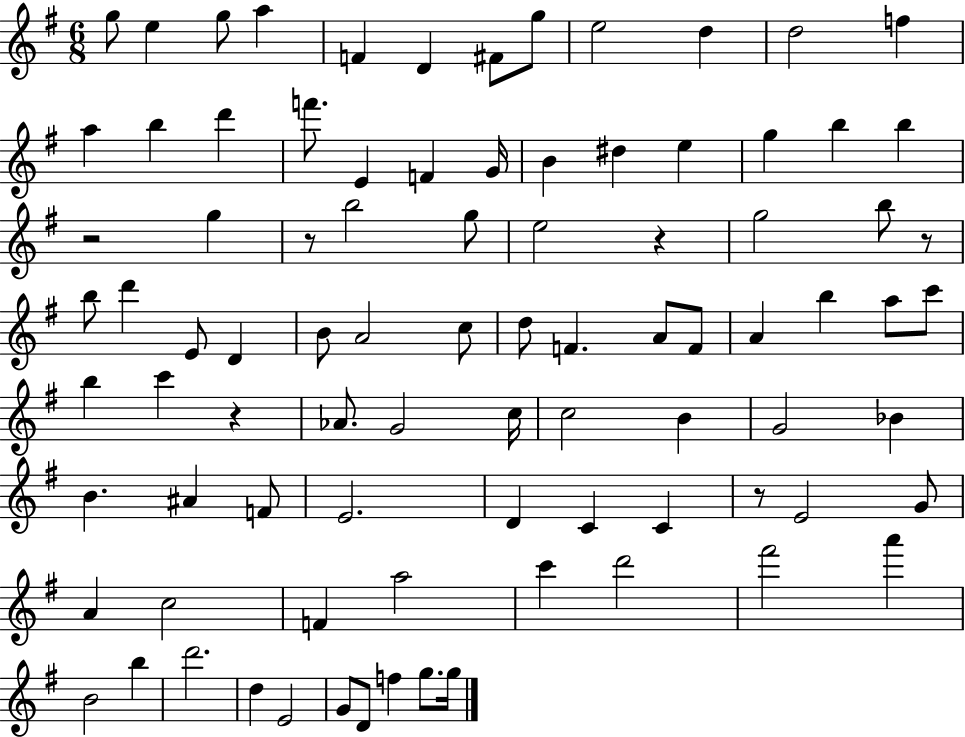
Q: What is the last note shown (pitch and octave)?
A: G5